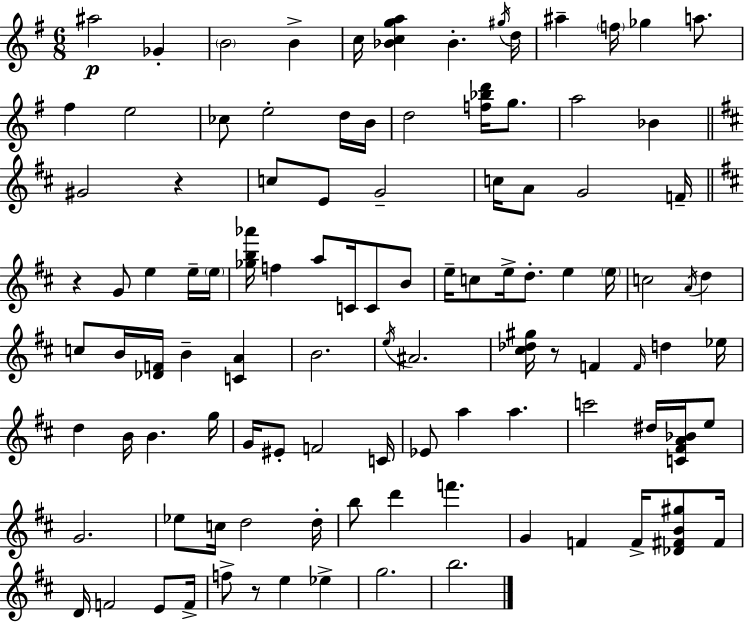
A#5/h Gb4/q B4/h B4/q C5/s [Bb4,C5,G5,A5]/q Bb4/q. {G#5/s} D5/s A#5/q F5/s Gb5/q A5/e. F#5/q E5/h Cb5/e E5/h D5/s B4/s D5/h [F5,Bb5,D6]/s G5/e. A5/h Bb4/q G#4/h R/q C5/e E4/e G4/h C5/s A4/e G4/h F4/s R/q G4/e E5/q E5/s E5/s [Gb5,B5,Ab6]/s F5/q A5/e C4/s C4/e B4/e E5/s C5/e E5/s D5/e. E5/q E5/s C5/h {A4/s} D5/q C5/e B4/s [Db4,F4]/s B4/q [C4,A4]/q B4/h. {E5/s} A#4/h. [C#5,Db5,G#5]/s R/e F4/q {F4/s} D5/q Eb5/s D5/q B4/s B4/q. G5/s G4/s E#4/e F4/h C4/s Eb4/e A5/q A5/q. C6/h D#5/s [C4,F#4,A4,Bb4]/s E5/e G4/h. Eb5/e C5/s D5/h D5/s B5/e D6/q F6/q. G4/q F4/q F4/s [Db4,F#4,B4,G#5]/e F#4/s D4/s F4/h E4/e F4/s F5/e R/e E5/q Eb5/q G5/h. B5/h.